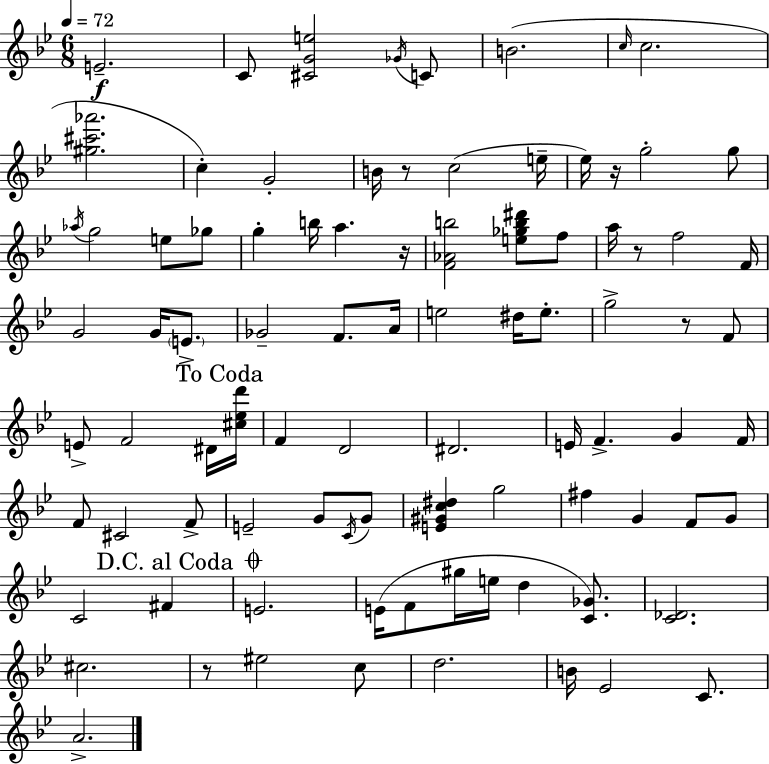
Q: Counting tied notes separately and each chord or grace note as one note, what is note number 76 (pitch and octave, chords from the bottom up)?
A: C#5